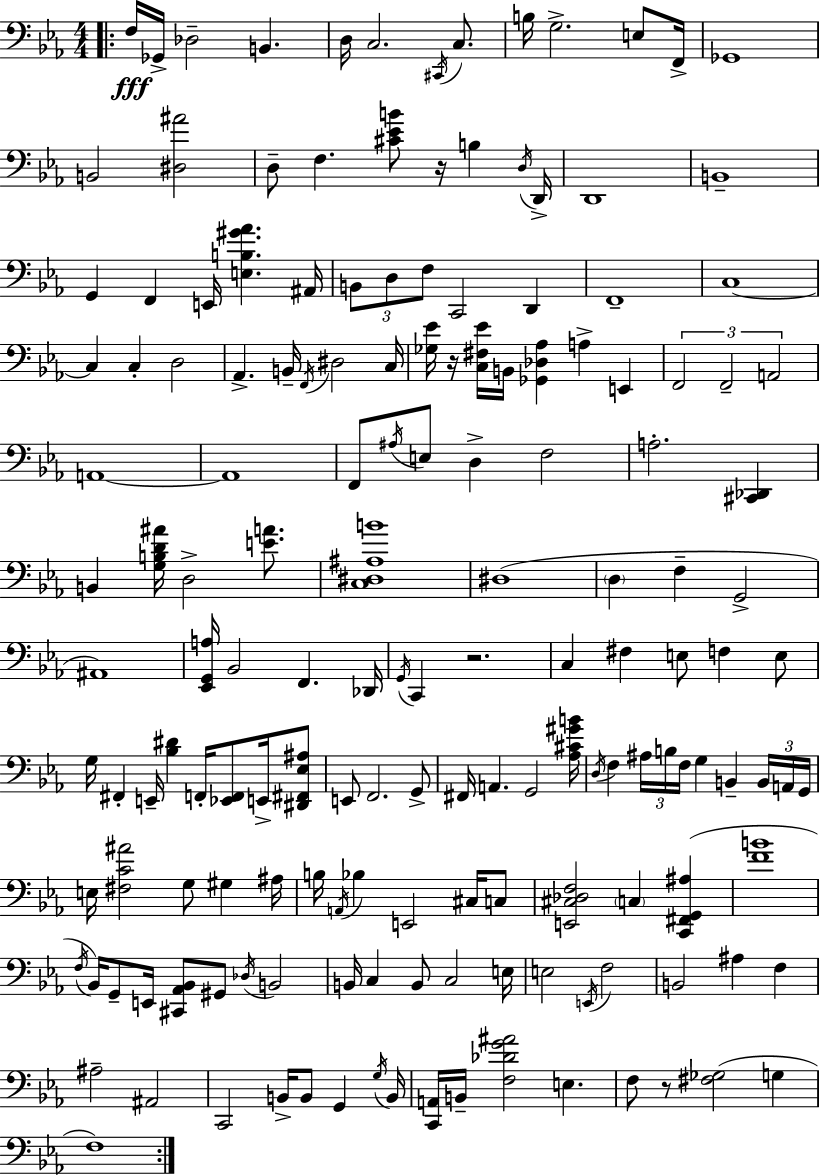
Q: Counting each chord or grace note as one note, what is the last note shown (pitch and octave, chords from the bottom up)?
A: F3